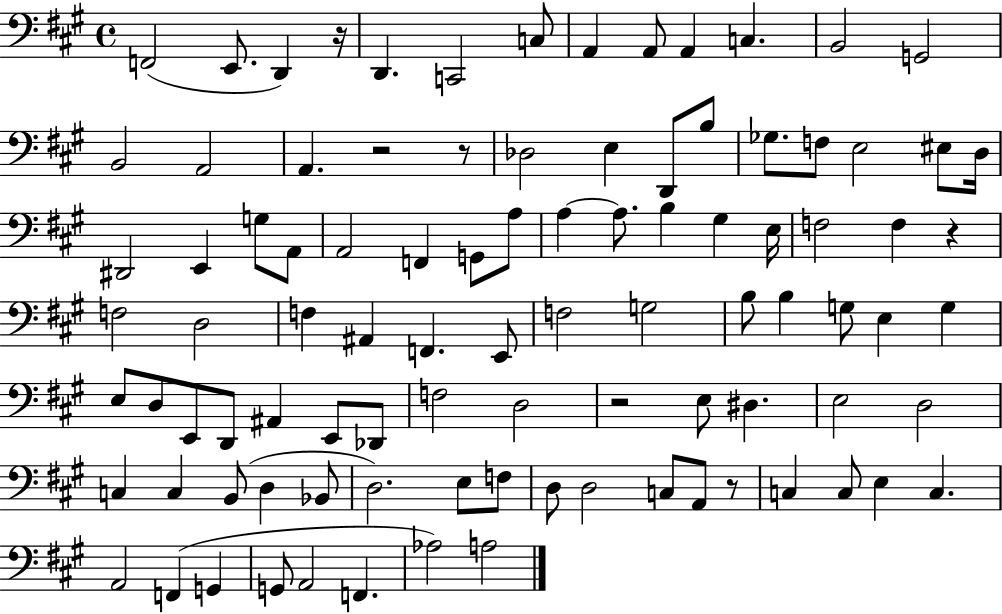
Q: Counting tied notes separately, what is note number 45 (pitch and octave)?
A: E2